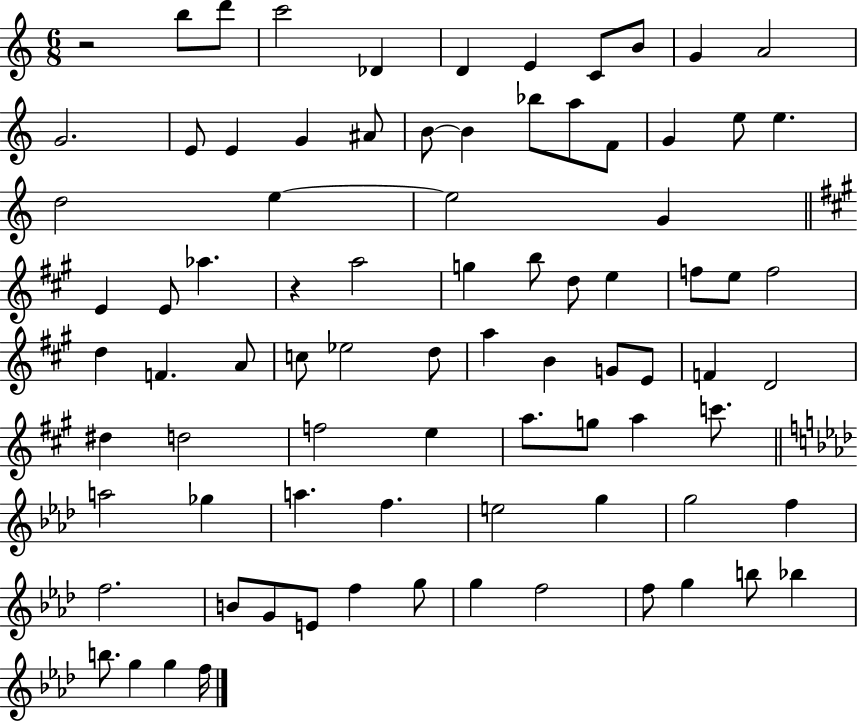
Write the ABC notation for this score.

X:1
T:
M:6/8
L:1/8
K:C
z4 b d' | c'4 _D2 | D2 E2 C B | G2 A4 |
G6 | E E2 G2 ^A | B- B2 _b a F | G2 e e3 |
d4 e2- | e4 G2 ||
K:A
E2 E _a3 | z2 a4 | =g2 b d e2 | =f e =f4 |
d2 =F3 A | =c _e4 d | a2 B2 =G E | =F2 D4 |
^d2 =d4 | =f4 e2 | a3/2 =g a2 =c'3/2 ||
K:Fm
=a4 _g2 | =a3 f3 | =e4 g2 | g4 f2 |
f6 | =B G =E f2 g | g2 f4 | f g2 =b _b2 |
=b3/2 g2 g2 f/2 |]